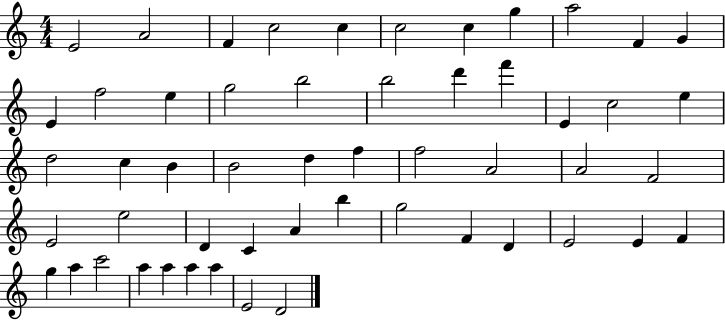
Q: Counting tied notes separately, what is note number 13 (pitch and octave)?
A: F5